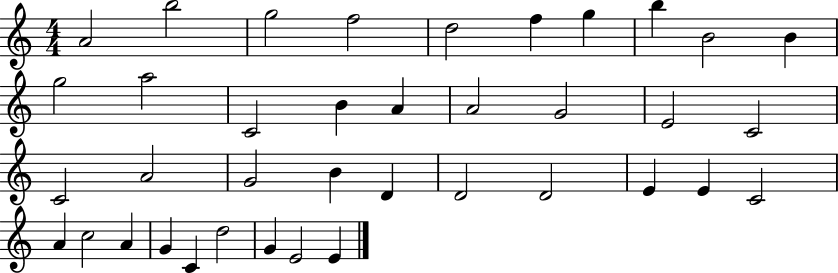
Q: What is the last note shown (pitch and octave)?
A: E4